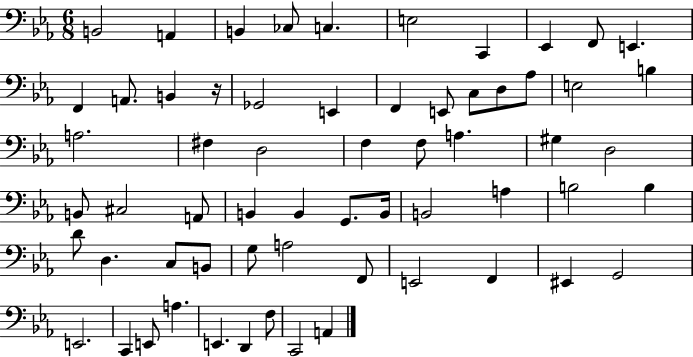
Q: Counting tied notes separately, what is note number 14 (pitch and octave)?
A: Gb2